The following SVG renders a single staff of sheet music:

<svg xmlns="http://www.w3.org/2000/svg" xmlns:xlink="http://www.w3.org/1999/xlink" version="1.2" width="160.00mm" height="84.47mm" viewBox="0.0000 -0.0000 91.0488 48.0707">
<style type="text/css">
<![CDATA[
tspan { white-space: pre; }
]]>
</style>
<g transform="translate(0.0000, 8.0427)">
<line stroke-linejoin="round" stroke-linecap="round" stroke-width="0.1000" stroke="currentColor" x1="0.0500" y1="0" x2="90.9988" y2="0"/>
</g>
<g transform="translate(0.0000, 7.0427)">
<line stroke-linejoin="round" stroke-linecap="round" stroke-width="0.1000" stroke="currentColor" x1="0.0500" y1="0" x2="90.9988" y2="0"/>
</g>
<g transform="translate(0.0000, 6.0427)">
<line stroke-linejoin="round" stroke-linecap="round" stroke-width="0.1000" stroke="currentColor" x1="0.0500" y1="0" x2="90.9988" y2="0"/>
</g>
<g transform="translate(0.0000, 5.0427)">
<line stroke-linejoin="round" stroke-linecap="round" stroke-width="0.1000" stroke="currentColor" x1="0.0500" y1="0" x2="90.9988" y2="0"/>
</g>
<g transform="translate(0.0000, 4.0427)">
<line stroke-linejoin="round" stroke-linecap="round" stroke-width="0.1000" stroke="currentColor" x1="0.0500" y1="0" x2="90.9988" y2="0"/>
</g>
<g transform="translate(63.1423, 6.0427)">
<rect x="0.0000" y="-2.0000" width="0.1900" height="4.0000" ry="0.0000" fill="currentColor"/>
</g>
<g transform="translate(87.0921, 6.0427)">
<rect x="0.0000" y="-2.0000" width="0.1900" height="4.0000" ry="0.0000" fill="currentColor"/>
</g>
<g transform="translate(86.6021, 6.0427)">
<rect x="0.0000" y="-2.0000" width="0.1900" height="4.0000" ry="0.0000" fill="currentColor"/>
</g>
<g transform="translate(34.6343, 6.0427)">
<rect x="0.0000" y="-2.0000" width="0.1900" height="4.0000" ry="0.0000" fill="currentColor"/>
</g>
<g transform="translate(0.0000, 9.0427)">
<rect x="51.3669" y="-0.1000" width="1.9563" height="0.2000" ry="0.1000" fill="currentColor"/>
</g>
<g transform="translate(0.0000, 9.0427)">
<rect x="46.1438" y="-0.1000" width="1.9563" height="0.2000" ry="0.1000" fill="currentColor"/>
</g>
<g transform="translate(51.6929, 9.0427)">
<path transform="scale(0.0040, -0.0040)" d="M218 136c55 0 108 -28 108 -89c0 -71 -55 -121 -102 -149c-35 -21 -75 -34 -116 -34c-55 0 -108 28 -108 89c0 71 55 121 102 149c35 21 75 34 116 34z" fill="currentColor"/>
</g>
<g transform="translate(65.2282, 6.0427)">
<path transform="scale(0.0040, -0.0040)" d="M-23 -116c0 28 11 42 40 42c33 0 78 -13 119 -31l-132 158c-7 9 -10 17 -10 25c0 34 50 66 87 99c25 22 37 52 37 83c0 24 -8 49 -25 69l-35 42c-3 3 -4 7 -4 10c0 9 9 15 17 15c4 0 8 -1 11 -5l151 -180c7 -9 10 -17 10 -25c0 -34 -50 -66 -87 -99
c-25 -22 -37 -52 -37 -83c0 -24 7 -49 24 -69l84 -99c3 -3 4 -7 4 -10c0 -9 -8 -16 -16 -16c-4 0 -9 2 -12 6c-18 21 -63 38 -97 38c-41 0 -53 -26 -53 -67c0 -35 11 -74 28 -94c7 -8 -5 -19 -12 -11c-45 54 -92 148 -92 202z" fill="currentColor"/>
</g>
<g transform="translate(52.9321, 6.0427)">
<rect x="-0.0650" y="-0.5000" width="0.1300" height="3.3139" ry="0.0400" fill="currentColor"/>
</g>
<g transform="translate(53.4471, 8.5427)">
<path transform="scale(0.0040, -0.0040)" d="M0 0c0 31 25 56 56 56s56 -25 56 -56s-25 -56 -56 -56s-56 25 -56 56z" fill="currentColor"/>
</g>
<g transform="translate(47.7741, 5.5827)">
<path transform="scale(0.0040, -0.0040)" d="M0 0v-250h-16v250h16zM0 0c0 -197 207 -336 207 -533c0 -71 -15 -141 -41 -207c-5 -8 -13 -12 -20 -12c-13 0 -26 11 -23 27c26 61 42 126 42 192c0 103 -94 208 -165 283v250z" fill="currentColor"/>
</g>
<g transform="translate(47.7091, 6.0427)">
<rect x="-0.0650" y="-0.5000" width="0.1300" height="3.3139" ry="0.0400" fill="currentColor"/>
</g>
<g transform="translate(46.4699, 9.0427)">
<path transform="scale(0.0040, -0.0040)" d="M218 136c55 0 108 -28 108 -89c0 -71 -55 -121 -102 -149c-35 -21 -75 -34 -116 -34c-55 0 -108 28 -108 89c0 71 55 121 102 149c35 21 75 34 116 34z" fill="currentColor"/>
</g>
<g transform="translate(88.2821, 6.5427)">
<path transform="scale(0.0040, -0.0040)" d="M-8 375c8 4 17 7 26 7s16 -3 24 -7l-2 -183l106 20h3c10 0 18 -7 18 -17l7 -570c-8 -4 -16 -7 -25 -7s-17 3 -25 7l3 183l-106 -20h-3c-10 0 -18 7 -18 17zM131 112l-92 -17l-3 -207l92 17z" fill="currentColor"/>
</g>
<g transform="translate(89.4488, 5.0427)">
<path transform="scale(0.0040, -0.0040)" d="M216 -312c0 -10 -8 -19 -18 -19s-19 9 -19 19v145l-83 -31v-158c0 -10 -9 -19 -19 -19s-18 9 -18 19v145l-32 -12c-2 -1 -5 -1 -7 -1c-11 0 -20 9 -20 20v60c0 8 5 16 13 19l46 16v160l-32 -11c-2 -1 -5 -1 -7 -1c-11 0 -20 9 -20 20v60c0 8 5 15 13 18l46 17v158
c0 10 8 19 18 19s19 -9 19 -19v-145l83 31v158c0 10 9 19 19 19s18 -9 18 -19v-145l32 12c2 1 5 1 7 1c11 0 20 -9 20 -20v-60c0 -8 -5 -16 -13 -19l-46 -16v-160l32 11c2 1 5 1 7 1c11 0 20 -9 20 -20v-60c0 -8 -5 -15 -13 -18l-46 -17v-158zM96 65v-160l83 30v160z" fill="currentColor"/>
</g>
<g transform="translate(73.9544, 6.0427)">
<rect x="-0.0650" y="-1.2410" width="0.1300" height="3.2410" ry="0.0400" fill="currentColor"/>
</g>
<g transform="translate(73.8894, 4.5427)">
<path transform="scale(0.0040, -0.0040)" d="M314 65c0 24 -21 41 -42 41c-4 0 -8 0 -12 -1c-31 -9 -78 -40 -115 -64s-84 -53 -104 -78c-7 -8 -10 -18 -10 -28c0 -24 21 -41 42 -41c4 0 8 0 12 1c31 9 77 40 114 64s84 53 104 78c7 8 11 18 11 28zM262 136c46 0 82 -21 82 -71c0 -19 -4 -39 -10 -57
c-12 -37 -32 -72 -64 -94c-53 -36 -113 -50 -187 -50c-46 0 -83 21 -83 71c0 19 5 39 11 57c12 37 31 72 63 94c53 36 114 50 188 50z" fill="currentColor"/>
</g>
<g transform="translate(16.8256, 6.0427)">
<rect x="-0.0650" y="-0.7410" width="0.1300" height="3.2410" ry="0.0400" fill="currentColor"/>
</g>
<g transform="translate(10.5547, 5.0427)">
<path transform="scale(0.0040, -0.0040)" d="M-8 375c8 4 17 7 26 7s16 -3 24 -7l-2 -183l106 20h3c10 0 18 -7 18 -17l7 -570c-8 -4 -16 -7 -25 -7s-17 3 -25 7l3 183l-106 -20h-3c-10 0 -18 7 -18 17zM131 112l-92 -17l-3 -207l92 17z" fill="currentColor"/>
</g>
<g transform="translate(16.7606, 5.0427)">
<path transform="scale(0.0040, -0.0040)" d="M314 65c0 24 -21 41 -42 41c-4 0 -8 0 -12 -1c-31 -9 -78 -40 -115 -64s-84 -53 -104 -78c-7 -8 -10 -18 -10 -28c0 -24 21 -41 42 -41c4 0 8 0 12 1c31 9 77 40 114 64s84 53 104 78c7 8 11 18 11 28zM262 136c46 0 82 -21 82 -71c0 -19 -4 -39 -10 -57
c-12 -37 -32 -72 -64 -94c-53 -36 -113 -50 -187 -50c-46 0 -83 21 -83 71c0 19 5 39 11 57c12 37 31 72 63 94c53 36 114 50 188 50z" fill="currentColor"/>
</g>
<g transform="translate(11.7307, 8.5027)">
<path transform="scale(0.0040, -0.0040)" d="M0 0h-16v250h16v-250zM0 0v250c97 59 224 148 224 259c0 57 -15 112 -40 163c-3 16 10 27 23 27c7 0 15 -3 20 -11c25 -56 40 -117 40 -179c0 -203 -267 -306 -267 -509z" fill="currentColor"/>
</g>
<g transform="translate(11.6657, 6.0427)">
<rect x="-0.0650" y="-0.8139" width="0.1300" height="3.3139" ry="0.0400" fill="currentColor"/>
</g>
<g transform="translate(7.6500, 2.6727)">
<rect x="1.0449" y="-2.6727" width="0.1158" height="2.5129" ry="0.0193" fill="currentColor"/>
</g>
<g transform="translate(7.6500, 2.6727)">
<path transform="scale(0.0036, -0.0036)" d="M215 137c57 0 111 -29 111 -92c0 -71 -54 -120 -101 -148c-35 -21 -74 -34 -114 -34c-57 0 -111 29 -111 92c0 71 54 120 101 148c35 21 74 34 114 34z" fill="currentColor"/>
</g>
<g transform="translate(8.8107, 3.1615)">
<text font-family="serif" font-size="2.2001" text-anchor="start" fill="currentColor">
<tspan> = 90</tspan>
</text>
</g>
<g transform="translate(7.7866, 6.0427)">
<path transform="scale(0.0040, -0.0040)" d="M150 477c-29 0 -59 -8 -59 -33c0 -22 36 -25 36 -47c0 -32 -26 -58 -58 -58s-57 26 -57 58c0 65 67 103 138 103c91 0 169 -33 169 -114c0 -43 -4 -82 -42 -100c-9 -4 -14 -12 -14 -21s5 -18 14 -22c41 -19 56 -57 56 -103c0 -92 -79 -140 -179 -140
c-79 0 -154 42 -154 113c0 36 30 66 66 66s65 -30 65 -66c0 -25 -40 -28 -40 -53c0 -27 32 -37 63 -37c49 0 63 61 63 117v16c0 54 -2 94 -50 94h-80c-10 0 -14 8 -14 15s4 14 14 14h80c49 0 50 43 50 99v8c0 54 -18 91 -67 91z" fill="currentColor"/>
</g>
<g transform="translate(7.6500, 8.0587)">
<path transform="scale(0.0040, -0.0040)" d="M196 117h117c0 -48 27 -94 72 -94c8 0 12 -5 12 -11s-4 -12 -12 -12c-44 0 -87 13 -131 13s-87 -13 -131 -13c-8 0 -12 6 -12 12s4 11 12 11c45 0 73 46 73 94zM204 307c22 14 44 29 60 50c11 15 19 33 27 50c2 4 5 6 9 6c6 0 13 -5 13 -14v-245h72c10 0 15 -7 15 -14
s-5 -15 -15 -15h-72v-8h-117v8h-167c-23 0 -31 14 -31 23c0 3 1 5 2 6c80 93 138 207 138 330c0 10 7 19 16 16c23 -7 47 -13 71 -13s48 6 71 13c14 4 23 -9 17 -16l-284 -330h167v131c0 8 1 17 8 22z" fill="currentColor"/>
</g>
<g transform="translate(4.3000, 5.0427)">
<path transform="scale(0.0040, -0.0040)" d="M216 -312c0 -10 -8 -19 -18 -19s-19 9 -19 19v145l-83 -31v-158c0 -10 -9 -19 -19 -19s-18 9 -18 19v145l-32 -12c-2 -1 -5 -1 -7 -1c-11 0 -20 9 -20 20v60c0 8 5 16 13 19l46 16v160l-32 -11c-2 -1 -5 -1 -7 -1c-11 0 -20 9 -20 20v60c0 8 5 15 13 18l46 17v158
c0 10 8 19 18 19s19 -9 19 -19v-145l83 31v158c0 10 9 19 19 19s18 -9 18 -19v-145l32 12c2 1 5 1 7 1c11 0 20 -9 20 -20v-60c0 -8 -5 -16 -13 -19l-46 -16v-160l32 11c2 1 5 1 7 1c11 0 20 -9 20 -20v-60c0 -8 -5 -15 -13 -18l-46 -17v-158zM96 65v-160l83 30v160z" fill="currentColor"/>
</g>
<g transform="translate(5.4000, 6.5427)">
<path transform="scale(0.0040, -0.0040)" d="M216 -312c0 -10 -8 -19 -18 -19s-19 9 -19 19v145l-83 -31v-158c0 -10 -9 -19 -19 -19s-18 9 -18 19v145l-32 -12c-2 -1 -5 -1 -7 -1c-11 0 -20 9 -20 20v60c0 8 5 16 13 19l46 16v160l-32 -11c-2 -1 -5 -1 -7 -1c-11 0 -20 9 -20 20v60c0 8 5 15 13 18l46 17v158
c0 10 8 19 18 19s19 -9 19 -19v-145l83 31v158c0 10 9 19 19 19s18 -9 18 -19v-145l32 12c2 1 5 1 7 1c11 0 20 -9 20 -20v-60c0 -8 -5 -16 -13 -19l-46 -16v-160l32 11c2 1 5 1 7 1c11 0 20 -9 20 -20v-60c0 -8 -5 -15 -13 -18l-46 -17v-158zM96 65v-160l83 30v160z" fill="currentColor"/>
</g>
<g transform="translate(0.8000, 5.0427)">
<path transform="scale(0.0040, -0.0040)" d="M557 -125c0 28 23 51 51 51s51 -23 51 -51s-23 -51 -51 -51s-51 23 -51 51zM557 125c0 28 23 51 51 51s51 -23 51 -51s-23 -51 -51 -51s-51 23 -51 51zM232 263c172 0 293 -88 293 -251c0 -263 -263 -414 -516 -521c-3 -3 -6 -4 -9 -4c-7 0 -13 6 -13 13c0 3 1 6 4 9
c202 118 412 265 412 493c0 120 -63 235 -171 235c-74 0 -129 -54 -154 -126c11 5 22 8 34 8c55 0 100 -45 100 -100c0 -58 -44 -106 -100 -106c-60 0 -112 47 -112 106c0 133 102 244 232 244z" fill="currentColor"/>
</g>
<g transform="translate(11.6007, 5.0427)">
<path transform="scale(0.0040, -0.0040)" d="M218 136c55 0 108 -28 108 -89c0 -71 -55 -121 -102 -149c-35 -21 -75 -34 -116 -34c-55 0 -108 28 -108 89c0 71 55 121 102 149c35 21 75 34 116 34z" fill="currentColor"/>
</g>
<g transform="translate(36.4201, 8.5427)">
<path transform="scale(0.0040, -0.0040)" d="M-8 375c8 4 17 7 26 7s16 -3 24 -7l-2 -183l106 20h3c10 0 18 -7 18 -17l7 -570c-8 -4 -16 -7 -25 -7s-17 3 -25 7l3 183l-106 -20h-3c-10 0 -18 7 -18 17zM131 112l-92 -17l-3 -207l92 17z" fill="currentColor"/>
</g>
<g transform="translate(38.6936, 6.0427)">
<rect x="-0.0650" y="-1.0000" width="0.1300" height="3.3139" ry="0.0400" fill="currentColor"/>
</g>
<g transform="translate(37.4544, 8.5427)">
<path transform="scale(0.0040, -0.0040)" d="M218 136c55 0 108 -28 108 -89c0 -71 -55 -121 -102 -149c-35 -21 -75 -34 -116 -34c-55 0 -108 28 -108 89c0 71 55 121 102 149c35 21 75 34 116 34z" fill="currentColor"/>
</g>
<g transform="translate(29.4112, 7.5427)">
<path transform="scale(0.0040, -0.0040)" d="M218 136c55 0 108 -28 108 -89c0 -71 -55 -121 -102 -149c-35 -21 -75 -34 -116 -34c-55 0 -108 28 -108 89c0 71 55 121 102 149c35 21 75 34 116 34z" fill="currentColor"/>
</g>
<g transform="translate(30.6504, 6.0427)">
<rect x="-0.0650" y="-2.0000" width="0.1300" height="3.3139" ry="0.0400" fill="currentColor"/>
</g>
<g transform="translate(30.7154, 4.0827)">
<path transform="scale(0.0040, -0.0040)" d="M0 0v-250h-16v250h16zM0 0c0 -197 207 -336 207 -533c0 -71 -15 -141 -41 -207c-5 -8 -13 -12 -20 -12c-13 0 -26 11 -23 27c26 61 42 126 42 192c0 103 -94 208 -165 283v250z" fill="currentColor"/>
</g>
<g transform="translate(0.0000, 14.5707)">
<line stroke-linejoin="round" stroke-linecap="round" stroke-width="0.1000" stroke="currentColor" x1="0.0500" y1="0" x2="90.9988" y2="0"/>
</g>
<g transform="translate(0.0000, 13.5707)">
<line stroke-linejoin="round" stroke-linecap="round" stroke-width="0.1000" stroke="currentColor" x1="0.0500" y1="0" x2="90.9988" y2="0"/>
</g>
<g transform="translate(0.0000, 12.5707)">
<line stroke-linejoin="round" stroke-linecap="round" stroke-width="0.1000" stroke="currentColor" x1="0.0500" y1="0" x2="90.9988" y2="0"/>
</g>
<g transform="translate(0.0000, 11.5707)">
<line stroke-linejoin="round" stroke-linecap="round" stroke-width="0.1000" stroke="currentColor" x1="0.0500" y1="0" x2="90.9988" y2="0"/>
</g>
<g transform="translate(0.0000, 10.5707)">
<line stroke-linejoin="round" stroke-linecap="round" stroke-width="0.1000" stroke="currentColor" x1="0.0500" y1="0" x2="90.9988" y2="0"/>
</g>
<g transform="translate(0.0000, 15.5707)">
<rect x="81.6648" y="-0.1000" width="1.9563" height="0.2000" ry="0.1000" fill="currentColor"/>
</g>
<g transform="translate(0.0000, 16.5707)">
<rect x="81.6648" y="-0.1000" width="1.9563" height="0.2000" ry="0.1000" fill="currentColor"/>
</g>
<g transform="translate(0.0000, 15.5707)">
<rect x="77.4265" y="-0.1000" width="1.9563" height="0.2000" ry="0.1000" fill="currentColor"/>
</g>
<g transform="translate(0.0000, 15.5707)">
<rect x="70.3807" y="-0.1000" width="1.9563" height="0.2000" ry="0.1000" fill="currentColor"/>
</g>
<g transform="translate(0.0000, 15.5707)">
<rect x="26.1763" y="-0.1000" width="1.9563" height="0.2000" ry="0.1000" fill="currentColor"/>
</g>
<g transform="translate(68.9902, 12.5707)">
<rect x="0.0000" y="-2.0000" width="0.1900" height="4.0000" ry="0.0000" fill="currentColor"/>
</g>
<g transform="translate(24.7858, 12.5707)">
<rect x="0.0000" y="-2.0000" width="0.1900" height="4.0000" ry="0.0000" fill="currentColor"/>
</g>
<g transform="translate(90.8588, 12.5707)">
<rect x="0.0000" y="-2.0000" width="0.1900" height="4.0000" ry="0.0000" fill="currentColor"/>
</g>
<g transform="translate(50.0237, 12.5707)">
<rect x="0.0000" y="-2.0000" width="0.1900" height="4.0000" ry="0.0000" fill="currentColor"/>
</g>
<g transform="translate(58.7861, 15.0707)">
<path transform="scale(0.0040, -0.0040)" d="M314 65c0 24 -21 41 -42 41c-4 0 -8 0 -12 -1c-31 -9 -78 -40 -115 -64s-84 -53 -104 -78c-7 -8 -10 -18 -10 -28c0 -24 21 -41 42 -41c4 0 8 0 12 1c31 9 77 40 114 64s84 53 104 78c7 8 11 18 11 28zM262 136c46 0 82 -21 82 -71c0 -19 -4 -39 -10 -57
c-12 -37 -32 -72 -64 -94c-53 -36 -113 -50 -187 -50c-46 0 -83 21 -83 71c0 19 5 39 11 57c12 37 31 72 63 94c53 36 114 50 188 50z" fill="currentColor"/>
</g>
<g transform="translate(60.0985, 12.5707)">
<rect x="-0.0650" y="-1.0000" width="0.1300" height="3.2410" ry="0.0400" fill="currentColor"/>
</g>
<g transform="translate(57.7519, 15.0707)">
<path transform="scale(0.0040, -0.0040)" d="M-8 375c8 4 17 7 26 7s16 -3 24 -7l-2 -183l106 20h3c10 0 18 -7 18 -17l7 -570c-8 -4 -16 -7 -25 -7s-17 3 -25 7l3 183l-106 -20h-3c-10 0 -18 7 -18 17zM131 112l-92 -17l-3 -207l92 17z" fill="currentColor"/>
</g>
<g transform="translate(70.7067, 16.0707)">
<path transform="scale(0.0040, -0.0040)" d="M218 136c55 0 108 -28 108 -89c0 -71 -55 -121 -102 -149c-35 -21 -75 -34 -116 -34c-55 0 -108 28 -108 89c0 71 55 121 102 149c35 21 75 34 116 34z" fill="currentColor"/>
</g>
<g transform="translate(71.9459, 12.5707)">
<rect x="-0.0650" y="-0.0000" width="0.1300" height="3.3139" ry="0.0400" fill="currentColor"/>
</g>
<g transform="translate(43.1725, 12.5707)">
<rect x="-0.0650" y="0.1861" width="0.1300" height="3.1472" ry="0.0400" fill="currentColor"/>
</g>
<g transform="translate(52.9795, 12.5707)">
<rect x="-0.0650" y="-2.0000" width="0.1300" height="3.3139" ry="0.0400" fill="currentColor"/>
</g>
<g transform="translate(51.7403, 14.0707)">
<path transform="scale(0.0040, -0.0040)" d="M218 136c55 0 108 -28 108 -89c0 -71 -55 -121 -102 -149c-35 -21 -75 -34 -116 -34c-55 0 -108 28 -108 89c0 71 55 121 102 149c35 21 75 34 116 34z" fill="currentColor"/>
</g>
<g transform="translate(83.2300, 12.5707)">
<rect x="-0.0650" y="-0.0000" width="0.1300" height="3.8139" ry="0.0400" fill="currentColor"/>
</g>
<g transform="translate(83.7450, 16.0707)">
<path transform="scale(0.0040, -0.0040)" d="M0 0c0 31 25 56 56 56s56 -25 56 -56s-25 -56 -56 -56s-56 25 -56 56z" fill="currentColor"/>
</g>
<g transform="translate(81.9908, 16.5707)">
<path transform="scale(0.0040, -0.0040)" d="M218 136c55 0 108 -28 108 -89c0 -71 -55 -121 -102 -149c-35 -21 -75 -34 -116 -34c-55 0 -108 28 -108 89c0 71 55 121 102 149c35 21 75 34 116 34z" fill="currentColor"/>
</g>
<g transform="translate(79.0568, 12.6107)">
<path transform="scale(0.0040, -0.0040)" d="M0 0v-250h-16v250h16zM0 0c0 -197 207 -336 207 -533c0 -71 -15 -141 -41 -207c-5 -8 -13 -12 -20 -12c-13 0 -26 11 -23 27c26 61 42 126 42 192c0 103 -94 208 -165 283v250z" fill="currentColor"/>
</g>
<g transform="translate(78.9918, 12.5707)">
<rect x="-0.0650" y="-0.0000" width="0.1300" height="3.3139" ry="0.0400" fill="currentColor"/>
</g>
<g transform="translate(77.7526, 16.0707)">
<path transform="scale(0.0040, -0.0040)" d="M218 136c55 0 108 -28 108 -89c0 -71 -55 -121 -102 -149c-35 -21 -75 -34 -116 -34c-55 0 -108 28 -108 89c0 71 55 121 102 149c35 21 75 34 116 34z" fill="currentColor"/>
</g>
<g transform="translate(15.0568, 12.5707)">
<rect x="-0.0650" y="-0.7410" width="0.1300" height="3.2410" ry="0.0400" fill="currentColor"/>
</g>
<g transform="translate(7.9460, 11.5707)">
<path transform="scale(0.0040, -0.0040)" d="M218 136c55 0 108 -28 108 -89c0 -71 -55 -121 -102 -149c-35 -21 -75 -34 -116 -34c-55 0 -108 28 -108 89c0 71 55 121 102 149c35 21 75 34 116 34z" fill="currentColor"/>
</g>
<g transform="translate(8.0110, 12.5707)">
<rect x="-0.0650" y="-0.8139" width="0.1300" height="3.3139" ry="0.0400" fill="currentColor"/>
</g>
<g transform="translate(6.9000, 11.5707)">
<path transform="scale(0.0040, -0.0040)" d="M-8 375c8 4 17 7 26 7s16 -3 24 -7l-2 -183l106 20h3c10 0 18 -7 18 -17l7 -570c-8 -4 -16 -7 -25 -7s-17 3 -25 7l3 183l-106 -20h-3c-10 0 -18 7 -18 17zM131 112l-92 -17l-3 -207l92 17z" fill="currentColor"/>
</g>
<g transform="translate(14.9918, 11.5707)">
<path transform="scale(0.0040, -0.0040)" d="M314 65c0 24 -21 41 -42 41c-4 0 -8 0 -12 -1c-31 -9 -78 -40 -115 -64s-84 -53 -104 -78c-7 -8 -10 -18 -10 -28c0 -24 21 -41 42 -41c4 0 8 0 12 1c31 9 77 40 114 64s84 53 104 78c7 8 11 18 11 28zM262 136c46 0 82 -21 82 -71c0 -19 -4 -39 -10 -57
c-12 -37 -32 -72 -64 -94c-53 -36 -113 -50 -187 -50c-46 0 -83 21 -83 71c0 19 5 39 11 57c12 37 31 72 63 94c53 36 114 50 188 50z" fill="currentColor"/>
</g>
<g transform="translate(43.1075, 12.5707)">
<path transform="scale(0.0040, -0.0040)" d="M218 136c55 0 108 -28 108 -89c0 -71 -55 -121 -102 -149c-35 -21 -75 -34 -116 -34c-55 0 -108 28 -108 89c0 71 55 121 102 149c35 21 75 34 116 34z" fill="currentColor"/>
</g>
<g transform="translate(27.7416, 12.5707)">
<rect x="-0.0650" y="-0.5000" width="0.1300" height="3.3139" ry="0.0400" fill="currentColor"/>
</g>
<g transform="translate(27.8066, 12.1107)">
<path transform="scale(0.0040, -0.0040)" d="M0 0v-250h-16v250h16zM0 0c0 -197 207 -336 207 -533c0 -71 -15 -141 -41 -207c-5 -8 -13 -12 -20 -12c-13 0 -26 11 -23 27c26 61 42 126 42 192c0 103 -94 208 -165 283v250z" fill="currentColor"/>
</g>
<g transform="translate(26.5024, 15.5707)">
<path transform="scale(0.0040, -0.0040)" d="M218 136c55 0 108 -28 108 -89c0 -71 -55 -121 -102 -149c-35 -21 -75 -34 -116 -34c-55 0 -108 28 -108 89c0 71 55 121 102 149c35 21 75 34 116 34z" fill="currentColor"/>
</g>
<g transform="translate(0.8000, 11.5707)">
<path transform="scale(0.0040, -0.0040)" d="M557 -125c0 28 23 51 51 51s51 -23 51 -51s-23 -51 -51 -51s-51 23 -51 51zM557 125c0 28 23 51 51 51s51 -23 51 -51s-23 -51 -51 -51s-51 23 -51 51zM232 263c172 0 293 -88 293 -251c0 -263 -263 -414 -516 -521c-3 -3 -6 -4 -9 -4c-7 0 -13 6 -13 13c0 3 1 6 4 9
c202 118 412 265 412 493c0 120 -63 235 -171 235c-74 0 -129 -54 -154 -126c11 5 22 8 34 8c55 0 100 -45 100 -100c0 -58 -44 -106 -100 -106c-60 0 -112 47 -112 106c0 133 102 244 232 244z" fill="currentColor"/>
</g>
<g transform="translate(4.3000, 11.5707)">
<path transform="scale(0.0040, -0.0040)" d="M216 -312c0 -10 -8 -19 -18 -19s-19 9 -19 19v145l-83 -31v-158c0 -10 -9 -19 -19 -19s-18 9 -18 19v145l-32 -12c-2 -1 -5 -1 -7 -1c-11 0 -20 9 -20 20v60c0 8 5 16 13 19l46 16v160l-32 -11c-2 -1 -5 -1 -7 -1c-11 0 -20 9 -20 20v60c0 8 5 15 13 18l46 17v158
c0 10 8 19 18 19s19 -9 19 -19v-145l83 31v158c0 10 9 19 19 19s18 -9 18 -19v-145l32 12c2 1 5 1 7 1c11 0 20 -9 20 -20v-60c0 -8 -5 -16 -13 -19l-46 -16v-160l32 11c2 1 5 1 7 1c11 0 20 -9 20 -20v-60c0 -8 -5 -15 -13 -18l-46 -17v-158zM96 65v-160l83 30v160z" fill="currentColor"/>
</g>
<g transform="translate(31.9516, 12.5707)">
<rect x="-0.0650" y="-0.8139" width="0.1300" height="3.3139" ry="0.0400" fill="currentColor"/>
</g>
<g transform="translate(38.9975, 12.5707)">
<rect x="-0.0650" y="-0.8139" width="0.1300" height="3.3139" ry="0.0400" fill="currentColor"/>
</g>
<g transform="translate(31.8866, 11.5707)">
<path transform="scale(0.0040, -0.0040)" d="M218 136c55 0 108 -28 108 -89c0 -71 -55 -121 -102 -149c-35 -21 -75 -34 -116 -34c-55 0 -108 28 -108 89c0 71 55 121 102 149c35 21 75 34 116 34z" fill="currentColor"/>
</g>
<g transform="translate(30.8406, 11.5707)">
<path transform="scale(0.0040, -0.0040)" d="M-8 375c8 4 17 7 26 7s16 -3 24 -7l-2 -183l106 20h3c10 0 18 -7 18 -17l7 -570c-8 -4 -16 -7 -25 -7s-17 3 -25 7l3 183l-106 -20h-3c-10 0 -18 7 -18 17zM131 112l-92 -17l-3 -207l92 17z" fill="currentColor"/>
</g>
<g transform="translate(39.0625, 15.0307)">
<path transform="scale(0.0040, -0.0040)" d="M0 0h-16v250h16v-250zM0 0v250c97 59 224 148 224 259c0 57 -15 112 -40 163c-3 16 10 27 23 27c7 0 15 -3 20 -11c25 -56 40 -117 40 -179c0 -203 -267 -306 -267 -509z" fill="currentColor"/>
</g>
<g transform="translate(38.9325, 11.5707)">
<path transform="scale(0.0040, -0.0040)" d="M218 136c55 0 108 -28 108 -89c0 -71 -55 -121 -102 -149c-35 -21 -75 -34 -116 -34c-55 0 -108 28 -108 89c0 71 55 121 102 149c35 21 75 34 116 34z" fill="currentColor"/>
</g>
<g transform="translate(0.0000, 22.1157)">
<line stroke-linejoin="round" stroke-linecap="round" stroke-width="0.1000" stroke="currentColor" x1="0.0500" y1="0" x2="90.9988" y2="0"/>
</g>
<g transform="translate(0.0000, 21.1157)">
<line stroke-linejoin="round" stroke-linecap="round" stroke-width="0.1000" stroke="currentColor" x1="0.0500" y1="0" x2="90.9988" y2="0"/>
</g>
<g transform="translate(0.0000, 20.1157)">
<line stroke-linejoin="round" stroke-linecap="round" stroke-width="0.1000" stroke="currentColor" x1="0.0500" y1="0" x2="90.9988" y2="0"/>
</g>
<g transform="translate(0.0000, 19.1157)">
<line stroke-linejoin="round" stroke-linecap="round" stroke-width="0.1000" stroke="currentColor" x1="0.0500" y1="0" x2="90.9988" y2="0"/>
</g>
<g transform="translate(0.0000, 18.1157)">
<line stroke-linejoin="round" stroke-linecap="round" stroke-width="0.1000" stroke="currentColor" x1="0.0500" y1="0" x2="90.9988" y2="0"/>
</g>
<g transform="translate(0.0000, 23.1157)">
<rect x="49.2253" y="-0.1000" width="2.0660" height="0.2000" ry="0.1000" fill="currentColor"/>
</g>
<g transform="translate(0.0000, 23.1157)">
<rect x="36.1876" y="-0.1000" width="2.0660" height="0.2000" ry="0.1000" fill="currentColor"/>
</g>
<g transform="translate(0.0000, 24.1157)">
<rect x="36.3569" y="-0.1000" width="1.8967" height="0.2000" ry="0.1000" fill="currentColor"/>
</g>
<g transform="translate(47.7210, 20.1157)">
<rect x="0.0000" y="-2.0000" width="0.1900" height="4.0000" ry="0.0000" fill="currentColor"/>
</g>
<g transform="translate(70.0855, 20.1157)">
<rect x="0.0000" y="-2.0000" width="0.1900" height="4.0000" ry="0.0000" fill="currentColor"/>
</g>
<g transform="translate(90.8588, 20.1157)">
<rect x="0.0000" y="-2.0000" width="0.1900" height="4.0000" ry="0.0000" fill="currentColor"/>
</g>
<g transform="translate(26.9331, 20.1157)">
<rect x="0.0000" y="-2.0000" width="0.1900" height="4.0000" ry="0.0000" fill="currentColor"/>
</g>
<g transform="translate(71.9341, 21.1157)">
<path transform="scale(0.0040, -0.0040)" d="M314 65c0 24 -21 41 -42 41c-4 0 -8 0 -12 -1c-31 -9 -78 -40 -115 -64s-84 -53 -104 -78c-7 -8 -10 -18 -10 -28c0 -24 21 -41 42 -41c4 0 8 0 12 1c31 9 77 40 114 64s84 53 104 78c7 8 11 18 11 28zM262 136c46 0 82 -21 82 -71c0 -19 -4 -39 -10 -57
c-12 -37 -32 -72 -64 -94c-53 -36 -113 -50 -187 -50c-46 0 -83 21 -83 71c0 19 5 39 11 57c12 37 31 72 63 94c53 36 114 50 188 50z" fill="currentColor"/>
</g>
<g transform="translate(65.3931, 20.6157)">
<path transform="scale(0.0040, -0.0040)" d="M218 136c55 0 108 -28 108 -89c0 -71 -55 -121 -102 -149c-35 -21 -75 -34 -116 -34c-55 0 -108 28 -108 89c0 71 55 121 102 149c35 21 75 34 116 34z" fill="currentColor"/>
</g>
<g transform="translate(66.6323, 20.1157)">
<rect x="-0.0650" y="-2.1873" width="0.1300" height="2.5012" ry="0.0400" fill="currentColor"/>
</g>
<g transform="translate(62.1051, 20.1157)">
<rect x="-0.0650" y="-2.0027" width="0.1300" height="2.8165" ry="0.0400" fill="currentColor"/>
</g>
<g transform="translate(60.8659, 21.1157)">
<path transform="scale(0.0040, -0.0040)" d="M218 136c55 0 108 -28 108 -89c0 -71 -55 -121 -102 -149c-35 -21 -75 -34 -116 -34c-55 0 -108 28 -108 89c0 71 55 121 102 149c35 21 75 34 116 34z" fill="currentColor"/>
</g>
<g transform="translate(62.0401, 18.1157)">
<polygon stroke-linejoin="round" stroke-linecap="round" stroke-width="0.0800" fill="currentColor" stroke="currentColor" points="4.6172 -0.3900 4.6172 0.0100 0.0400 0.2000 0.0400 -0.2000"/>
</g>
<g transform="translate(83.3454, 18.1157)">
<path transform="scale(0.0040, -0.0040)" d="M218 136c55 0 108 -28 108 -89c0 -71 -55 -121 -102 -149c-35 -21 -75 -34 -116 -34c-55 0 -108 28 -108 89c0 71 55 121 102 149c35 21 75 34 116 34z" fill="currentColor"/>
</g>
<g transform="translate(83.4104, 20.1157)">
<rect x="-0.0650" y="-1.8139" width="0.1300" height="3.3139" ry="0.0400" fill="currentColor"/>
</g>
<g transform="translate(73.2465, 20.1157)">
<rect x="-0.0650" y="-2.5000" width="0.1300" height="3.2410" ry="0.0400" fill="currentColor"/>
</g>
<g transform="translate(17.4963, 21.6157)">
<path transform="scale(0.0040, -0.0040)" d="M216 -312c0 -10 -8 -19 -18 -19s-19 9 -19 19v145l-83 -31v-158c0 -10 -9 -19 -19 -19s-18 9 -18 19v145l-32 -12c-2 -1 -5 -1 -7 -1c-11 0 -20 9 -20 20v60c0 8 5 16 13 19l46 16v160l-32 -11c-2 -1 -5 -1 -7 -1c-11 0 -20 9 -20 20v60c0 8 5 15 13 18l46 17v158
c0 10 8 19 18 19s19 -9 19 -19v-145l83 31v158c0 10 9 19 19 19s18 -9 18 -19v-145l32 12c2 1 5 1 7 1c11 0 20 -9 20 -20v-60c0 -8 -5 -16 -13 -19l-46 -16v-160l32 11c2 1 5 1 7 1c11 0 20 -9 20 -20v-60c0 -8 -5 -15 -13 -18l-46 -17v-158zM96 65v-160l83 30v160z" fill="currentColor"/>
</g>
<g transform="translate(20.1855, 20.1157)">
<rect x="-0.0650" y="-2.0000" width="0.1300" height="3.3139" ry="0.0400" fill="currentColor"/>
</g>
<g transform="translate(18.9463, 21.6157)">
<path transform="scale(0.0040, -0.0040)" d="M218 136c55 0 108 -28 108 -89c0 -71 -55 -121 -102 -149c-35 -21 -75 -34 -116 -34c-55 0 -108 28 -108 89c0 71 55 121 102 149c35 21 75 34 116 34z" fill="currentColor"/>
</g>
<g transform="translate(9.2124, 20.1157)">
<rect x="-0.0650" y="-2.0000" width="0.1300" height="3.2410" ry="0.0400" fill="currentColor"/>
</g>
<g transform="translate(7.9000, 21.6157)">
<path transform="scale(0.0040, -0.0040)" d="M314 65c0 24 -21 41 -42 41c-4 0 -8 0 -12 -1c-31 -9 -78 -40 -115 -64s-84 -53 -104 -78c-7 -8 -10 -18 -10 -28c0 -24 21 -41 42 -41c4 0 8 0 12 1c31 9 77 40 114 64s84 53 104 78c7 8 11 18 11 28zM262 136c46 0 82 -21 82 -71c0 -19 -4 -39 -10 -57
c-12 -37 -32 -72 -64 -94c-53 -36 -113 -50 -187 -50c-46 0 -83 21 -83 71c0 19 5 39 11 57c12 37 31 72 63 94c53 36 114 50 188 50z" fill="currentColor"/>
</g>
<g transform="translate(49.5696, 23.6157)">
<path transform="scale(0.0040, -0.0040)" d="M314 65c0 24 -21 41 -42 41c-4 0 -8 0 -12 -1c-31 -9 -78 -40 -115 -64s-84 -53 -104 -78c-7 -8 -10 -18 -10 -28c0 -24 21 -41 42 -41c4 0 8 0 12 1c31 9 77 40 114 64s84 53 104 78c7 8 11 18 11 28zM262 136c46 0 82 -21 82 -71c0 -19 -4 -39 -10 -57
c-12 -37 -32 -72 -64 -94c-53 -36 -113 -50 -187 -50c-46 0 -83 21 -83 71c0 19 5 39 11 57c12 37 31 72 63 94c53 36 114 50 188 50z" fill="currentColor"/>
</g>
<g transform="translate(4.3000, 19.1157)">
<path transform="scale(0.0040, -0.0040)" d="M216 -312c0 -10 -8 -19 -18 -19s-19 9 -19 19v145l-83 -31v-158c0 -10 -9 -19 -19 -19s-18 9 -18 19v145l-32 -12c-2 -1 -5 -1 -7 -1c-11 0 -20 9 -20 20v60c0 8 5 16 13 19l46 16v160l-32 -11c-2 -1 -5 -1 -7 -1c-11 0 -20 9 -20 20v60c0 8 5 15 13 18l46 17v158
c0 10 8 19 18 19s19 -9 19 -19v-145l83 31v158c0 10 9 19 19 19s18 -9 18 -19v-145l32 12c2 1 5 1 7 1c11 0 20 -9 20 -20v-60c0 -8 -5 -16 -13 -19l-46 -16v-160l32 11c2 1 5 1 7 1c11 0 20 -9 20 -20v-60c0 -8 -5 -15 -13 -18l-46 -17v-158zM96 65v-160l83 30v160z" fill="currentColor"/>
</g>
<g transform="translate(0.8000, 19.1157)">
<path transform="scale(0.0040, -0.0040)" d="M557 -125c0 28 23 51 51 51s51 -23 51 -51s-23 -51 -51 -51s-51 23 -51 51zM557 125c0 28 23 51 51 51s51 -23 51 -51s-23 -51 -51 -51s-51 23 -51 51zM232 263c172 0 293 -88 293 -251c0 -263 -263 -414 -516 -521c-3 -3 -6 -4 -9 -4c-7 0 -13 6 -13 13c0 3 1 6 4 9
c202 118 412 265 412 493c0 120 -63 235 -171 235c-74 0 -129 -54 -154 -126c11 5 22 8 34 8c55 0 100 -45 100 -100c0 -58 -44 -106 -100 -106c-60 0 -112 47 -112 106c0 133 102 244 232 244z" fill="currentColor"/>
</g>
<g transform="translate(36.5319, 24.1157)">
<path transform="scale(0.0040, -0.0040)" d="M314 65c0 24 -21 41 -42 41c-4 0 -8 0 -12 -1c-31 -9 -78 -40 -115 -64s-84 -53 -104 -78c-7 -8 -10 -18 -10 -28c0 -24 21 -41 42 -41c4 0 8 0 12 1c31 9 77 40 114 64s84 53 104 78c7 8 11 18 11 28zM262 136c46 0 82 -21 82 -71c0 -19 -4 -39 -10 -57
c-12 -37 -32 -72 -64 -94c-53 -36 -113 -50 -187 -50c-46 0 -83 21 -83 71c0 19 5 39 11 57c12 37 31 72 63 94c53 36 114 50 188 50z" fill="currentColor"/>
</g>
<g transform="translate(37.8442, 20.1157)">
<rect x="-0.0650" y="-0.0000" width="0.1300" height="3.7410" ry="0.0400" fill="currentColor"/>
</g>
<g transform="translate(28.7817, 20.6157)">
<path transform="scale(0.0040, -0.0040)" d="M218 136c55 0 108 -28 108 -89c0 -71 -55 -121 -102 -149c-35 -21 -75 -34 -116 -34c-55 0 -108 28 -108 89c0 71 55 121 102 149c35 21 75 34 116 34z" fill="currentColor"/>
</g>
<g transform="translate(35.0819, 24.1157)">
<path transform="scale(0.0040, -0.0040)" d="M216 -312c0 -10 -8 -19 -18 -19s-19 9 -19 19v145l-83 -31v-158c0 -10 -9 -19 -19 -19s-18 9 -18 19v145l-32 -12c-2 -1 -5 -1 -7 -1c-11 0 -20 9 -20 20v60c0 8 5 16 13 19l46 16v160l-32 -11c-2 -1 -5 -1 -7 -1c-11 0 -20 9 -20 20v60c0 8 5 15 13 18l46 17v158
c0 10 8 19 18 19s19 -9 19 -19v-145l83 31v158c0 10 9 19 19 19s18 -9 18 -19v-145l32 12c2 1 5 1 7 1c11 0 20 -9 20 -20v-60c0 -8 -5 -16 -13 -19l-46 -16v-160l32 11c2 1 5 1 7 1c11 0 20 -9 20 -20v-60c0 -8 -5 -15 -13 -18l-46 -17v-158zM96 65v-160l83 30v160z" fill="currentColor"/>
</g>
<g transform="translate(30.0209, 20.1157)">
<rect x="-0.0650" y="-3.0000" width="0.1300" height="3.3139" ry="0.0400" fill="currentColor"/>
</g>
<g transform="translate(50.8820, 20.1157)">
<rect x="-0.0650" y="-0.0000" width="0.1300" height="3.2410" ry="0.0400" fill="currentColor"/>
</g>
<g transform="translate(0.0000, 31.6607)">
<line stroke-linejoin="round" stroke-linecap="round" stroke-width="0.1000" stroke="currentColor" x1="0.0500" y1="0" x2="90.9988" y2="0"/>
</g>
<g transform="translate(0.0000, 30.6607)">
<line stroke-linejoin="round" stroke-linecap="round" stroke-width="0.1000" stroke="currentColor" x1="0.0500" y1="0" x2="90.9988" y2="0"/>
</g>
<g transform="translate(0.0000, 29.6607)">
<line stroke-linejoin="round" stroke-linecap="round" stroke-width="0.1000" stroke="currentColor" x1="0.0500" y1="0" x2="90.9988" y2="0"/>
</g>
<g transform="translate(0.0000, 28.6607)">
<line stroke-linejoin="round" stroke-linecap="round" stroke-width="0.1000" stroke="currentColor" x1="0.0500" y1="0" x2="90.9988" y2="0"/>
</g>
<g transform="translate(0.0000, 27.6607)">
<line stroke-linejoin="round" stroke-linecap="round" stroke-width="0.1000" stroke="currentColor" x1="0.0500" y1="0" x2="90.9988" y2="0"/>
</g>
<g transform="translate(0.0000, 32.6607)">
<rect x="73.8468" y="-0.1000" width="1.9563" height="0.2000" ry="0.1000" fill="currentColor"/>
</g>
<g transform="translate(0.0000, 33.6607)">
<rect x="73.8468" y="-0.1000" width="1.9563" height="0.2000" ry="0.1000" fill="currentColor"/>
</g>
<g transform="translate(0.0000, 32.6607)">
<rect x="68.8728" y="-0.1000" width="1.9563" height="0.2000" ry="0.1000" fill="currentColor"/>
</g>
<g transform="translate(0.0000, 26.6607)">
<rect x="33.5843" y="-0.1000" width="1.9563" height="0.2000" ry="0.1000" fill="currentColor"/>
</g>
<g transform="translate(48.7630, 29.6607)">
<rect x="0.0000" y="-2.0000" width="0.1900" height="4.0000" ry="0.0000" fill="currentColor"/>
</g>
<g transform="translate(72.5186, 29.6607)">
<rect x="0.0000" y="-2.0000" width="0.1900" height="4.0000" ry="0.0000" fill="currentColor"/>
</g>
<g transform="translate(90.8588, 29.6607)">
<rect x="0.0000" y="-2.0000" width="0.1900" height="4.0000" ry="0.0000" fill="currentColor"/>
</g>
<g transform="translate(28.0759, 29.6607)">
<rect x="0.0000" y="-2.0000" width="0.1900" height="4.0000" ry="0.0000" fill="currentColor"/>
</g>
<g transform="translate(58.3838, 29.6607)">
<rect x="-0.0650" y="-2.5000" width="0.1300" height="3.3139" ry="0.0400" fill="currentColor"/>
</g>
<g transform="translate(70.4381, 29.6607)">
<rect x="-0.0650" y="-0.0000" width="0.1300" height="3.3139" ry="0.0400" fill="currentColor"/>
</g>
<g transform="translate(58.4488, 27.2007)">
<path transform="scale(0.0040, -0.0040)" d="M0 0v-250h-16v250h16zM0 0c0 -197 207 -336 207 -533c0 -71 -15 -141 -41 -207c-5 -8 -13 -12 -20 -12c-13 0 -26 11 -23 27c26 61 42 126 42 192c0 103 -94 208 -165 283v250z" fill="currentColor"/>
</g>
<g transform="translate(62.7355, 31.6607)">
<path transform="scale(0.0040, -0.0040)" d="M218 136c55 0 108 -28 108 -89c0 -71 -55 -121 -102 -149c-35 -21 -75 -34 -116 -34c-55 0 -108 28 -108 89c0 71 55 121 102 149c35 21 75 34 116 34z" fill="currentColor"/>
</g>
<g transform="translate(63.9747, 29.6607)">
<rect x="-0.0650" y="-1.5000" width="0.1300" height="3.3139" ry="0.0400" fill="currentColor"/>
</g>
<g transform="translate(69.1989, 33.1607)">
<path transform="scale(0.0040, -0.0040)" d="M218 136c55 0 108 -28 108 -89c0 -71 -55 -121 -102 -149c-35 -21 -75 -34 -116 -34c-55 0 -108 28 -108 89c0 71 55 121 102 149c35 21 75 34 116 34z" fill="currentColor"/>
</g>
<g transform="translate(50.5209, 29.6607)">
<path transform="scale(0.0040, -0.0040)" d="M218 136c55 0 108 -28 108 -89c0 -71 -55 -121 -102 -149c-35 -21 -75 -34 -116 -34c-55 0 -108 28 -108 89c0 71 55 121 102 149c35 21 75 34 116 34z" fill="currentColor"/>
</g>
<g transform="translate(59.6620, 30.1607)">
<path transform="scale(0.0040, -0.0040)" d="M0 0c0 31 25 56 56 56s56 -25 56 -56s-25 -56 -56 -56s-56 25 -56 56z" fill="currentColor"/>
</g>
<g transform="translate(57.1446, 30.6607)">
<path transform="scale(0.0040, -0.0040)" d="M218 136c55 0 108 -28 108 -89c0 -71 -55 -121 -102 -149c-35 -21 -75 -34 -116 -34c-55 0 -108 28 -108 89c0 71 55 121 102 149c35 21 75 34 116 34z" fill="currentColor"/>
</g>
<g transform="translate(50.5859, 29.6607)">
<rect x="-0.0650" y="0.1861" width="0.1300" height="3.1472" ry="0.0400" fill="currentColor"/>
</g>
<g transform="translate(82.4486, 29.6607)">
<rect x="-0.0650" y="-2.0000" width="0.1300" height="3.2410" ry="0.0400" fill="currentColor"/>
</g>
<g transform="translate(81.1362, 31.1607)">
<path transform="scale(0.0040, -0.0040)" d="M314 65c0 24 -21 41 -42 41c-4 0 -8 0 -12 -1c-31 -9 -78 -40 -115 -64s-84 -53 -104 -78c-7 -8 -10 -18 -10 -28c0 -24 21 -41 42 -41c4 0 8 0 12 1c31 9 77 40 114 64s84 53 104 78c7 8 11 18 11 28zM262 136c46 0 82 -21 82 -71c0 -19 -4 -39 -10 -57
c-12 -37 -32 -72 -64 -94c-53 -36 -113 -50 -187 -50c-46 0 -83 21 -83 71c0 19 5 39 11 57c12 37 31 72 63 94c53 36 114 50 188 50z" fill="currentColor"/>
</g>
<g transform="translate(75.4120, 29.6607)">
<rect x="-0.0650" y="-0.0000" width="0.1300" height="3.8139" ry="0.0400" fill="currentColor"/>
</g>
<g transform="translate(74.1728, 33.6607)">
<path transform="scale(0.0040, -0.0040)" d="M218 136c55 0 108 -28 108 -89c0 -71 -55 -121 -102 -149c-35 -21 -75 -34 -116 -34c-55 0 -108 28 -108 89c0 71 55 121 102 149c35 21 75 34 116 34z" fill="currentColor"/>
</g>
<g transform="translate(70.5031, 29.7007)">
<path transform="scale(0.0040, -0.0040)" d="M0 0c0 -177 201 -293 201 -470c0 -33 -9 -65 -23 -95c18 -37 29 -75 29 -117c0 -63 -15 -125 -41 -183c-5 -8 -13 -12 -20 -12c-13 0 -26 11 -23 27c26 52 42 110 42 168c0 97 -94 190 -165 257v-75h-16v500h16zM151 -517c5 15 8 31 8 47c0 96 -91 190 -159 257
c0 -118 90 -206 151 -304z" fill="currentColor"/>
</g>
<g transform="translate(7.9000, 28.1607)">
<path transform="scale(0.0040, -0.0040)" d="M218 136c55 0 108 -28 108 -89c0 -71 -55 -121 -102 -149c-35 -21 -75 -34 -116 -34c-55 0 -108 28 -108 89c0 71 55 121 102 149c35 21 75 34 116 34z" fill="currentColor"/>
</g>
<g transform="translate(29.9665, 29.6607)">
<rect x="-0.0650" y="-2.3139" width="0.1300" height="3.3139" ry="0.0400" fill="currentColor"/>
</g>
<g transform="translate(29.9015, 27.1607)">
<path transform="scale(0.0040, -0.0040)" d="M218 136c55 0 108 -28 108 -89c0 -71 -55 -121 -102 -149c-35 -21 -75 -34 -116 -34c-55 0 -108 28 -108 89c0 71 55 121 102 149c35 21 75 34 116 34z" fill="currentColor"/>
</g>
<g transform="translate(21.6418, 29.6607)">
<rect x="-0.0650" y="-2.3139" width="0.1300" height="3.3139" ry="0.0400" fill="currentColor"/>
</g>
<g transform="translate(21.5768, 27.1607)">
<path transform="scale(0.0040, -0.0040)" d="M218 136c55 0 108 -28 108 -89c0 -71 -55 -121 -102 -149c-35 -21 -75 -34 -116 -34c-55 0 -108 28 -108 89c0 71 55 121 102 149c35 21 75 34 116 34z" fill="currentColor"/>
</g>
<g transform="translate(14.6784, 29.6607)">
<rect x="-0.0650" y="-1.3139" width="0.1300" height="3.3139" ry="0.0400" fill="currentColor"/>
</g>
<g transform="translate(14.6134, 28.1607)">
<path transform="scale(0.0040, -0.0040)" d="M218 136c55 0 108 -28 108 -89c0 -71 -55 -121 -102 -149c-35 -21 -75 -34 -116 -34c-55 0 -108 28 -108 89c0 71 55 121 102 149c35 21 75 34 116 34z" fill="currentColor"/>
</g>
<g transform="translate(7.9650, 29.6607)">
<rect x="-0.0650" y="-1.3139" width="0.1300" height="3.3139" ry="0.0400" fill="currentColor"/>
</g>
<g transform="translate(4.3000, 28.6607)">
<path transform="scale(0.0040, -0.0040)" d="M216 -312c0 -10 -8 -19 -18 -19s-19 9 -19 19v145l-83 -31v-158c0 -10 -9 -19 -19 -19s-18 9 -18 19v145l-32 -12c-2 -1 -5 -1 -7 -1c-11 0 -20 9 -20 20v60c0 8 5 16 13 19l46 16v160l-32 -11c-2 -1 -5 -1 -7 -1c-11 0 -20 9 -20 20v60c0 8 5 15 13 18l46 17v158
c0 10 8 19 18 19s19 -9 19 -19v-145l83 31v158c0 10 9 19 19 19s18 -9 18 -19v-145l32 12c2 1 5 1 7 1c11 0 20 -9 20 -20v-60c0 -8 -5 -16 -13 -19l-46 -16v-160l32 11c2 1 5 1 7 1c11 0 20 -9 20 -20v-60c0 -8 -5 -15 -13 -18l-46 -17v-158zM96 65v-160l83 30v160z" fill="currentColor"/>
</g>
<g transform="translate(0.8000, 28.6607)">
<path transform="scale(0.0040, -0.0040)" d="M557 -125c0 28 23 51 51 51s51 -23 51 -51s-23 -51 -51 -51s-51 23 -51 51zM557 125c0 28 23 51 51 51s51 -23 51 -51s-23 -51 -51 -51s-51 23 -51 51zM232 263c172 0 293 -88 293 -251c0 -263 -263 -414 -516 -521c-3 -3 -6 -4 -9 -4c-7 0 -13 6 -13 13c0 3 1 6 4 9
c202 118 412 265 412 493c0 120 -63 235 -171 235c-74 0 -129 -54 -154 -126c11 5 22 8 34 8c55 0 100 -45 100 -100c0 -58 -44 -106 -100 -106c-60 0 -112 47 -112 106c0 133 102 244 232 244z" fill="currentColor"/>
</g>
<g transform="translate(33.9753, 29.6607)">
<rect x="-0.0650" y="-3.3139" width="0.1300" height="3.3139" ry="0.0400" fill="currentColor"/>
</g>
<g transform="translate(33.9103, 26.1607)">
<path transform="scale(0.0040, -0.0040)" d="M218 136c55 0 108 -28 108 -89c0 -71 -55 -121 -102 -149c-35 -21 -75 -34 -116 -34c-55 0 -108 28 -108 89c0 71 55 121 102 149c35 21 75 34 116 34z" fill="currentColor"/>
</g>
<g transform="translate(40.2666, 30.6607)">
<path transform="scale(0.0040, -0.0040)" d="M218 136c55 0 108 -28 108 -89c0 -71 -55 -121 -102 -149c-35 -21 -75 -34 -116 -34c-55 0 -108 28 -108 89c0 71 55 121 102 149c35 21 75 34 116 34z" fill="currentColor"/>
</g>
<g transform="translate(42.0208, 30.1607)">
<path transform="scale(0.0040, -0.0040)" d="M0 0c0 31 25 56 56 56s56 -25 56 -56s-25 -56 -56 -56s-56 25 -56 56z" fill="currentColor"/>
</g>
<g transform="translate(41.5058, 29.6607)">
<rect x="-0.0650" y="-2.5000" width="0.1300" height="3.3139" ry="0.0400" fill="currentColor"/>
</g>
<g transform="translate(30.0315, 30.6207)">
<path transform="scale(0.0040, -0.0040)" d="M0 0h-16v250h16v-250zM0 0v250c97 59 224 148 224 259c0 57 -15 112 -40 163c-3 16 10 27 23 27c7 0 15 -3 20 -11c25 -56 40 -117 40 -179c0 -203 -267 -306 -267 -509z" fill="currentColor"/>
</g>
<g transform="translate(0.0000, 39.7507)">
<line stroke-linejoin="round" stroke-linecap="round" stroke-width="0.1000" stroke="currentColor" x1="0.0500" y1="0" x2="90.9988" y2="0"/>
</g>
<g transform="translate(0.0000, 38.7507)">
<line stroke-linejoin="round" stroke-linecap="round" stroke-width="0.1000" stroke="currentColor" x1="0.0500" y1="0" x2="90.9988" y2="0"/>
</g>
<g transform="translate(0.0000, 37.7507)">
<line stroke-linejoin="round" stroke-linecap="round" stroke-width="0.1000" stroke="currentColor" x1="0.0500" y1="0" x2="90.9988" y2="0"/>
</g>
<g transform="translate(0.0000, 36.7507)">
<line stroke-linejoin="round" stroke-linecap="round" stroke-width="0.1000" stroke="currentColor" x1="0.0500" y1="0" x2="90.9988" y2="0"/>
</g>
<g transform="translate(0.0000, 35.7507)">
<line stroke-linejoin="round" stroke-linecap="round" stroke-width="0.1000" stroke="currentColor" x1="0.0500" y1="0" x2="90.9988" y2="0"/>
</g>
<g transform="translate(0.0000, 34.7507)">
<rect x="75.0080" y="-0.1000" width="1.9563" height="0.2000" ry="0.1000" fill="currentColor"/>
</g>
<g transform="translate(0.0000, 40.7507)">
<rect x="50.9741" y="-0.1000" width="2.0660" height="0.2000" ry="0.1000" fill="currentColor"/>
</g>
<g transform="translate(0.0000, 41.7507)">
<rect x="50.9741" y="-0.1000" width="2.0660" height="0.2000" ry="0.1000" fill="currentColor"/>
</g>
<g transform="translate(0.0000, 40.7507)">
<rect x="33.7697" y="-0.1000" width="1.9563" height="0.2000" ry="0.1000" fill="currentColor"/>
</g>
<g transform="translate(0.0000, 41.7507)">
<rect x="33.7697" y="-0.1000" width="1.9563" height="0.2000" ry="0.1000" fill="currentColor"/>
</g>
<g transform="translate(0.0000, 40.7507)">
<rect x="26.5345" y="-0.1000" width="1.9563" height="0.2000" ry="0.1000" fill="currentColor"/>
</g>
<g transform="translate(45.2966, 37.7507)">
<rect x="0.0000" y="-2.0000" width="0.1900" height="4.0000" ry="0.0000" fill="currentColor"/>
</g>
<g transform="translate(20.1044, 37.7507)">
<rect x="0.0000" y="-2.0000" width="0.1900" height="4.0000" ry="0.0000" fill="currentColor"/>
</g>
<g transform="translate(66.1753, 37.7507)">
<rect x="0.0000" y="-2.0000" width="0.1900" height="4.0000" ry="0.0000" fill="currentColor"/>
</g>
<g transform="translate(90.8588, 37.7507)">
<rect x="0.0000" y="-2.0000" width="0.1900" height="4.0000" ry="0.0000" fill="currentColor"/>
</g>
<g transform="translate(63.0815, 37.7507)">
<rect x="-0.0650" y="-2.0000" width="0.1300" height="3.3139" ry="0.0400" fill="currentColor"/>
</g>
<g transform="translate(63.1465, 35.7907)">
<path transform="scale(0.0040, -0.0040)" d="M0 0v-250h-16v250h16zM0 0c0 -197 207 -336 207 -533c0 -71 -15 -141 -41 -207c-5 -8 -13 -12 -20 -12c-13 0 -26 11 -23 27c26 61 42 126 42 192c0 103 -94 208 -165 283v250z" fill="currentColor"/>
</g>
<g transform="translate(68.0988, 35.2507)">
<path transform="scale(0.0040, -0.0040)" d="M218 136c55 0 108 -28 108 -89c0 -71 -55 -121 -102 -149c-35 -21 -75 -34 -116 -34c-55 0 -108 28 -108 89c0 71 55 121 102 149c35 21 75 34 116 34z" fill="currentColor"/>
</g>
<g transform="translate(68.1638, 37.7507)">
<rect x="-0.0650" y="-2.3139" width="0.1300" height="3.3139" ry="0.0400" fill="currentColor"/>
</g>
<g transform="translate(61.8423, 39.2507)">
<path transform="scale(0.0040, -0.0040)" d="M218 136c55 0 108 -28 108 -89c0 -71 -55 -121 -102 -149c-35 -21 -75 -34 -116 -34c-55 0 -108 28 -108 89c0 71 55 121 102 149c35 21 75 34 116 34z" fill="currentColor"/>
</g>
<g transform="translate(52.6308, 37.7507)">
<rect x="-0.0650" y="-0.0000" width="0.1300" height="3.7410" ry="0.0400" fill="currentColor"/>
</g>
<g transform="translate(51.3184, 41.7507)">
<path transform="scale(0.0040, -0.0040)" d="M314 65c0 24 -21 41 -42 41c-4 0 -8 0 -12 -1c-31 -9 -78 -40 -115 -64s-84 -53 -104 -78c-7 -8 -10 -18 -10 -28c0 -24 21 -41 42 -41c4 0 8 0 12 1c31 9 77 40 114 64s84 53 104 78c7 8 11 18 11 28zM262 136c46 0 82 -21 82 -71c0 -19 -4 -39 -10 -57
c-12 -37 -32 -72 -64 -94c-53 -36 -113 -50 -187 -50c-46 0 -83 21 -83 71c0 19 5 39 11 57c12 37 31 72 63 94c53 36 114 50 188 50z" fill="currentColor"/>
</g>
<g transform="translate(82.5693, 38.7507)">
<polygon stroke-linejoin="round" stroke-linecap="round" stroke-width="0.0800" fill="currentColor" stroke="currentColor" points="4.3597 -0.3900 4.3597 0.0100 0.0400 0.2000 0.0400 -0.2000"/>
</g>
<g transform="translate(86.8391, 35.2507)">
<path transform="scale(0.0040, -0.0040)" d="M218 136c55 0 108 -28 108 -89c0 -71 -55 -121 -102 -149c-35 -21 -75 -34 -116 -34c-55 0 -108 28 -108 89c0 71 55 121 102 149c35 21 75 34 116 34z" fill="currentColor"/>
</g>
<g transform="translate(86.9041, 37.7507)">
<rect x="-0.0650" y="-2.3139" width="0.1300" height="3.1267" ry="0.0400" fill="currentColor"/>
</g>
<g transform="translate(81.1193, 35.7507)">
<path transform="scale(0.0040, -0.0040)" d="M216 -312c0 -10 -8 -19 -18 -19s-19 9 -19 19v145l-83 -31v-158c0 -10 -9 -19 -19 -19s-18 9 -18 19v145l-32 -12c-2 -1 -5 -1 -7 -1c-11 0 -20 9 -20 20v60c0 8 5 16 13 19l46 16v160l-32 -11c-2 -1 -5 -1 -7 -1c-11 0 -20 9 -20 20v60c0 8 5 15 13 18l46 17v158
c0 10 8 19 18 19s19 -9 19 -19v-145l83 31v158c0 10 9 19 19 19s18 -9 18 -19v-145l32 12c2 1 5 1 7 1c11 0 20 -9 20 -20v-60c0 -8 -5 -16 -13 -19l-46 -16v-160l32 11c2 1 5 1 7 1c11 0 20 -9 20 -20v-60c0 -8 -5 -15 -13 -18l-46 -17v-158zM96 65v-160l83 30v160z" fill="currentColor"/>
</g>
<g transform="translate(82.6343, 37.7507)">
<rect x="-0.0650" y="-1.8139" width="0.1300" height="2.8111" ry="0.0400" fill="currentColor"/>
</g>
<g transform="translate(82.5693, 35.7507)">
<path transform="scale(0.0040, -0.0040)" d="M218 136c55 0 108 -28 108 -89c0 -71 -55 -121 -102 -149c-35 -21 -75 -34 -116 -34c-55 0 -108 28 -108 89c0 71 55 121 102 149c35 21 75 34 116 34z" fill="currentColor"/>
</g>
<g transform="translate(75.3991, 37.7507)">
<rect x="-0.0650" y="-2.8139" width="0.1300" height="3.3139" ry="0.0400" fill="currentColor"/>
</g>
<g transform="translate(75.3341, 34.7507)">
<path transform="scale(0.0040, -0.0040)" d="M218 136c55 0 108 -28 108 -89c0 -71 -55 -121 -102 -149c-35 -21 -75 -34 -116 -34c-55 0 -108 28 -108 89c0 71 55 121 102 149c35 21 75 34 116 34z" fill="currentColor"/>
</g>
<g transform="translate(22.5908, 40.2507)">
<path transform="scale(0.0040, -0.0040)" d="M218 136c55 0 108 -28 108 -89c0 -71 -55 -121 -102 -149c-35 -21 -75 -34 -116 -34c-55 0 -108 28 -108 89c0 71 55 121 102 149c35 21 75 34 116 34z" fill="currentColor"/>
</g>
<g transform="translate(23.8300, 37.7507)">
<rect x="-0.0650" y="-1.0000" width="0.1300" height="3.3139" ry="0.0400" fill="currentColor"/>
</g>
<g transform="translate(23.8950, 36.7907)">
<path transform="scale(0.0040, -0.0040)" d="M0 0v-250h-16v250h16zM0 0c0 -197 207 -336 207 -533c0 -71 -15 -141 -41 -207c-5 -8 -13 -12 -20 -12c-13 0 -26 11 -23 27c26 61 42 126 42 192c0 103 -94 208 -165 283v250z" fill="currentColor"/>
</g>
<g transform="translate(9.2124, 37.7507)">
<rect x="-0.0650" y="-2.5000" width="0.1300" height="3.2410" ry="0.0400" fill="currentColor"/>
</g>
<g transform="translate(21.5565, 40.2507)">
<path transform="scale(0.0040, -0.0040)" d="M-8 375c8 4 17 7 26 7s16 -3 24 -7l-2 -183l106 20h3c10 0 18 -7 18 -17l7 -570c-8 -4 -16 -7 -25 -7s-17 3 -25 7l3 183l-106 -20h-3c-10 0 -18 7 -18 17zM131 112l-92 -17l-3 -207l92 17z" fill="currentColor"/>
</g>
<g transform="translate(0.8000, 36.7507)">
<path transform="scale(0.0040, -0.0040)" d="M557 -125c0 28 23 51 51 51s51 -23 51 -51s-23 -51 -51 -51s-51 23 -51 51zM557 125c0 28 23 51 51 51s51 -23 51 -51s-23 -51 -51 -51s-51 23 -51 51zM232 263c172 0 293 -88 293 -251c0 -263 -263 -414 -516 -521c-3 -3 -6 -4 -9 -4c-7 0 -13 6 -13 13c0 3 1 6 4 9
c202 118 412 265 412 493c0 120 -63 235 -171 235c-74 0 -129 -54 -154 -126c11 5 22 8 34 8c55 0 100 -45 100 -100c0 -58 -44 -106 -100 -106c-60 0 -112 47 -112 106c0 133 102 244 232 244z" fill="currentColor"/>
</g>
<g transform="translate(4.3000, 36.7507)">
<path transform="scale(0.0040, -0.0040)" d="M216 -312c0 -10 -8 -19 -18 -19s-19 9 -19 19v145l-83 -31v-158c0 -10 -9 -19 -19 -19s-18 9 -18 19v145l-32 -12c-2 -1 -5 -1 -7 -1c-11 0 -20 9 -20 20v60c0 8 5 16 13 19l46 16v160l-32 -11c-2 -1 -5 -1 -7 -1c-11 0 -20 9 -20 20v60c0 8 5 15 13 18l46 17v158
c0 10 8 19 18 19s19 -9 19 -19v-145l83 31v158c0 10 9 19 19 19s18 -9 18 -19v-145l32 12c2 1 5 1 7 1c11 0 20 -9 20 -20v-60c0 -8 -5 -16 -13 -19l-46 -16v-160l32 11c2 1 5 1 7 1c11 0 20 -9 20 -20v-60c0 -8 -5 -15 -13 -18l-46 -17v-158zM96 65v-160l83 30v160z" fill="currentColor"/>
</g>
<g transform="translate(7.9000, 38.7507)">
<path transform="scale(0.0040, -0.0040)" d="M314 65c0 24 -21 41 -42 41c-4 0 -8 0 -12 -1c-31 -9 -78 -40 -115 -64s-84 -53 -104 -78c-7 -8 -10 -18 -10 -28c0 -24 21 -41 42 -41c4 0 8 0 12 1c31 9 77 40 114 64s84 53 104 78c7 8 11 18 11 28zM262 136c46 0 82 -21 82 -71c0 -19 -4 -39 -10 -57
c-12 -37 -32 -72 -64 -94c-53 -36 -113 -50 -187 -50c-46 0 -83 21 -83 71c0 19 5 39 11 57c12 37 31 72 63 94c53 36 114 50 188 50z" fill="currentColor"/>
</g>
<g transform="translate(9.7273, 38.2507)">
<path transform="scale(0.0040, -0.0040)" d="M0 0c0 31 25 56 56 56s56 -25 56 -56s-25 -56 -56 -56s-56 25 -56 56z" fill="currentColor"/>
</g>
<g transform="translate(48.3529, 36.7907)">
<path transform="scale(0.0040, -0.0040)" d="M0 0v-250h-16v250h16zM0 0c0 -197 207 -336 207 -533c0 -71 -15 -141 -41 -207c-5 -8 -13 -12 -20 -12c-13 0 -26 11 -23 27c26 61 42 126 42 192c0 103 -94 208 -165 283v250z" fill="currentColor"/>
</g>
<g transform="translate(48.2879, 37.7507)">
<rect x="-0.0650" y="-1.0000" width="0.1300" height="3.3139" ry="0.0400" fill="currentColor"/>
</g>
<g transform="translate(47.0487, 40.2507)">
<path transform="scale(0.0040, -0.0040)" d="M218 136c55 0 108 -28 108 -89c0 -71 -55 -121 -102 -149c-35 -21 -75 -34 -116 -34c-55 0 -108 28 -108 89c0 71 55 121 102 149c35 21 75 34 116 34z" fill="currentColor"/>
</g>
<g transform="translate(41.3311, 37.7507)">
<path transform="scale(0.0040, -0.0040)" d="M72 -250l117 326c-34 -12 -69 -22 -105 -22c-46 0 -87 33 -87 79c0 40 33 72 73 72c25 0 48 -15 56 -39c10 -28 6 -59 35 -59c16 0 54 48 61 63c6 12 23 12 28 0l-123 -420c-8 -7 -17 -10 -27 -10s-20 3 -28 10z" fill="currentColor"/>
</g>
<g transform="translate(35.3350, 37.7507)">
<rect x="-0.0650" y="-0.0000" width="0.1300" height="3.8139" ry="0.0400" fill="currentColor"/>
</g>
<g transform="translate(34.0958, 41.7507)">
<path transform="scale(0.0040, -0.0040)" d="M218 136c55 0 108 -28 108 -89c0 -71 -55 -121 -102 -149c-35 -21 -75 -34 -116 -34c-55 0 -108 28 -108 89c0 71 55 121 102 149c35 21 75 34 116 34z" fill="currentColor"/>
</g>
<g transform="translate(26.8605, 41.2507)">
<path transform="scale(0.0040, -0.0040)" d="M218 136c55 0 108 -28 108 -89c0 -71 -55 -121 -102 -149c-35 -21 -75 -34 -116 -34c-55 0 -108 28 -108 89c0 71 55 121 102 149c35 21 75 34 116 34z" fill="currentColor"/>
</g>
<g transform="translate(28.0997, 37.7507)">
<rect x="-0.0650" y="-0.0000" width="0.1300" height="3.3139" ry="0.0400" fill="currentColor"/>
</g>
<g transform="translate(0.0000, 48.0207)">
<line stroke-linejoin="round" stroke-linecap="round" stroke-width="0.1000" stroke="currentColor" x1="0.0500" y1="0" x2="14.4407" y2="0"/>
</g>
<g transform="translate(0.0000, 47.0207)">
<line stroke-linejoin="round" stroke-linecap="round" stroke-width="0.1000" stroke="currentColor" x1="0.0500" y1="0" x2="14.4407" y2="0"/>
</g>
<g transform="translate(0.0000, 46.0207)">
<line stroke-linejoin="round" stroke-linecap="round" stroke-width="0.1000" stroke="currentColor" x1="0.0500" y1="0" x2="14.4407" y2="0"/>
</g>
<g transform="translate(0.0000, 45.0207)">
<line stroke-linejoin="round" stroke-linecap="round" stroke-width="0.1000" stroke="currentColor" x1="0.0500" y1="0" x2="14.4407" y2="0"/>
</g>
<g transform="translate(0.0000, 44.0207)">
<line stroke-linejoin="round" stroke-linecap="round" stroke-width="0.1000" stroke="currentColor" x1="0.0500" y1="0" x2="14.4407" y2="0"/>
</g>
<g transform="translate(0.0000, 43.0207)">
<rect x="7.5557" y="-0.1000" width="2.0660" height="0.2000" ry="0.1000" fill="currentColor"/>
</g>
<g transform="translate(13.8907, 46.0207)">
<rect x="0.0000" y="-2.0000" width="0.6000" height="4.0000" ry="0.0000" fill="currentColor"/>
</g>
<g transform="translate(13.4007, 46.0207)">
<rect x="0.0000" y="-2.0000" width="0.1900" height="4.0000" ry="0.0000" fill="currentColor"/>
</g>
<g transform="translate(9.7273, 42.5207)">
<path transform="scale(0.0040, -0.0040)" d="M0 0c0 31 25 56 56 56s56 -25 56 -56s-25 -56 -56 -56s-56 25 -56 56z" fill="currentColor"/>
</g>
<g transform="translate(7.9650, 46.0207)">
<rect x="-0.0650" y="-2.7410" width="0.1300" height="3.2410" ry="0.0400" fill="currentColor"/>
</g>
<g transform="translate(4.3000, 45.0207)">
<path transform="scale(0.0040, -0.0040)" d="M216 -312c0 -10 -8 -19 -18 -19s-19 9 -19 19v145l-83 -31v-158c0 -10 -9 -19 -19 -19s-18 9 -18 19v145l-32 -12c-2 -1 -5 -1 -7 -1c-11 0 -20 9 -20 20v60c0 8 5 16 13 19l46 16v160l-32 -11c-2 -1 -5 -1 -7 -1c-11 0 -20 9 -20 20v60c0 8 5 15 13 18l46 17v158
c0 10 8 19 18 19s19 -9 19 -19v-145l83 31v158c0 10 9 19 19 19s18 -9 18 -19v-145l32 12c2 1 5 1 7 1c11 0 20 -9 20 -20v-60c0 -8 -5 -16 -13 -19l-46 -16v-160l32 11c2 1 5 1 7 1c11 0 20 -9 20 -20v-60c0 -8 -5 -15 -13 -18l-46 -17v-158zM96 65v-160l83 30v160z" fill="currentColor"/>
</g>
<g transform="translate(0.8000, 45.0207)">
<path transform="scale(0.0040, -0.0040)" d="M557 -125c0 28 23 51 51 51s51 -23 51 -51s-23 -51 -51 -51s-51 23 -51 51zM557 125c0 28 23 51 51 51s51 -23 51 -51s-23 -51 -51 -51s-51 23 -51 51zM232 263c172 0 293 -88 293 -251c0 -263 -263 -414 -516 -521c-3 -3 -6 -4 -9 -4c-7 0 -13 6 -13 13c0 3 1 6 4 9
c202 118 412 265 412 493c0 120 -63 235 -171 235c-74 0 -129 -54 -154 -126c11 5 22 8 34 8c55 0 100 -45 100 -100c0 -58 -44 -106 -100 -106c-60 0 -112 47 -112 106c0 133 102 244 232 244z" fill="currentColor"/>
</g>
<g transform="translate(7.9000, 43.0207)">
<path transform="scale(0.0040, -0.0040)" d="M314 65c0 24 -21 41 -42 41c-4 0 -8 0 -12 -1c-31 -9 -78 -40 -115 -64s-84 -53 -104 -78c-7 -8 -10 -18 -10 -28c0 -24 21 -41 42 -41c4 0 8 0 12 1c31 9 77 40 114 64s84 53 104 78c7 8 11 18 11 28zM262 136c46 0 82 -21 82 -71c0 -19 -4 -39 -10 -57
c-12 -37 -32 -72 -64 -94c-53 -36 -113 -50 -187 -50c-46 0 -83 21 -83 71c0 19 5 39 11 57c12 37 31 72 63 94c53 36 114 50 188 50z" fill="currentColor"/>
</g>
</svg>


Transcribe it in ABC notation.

X:1
T:
M:3/4
L:1/8
Q:1/4=90
K:D clef=bass
=F, =F,4 A,, | =F,,2 E,, E,,3 | z2 G,4 ||
K:Em clef=bass
=F,2 =F,4 | E,, =F,2 =F, D,2 | A,,2 =F,,4 | D,,2 D,, C,,3 |
A,,4 ^A,,2 | C,2 ^C,,4 | D,,4 B,, C, | B,,4 A,2 |
G,2 G,2 B,2 | B, D2 B,,3 | D,2 B,,3/2 G,,2 D,,/2 | C,,2 A,,4 |
B,,6 | =F,, D,,2 C,,2 z | F,, C,,4 A,, | B,2 C2 ^A, B, |
C6 |]